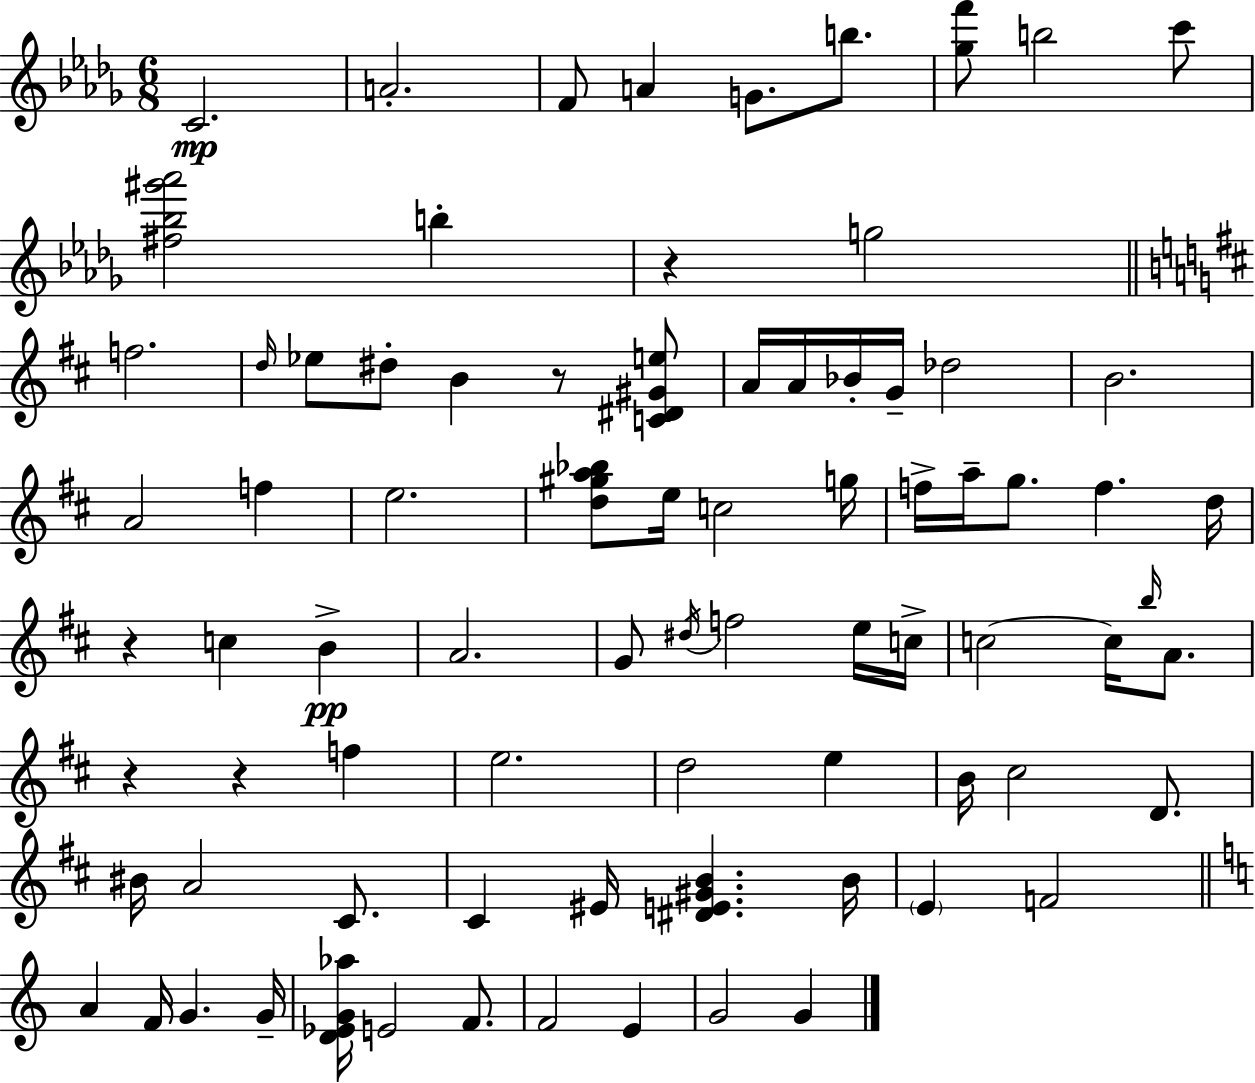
{
  \clef treble
  \numericTimeSignature
  \time 6/8
  \key bes \minor
  c'2.\mp | a'2.-. | f'8 a'4 g'8. b''8. | <ges'' f'''>8 b''2 c'''8 | \break <fis'' bes'' gis''' aes'''>2 b''4-. | r4 g''2 | \bar "||" \break \key d \major f''2. | \grace { d''16 } ees''8 dis''8-. b'4 r8 <c' dis' gis' e''>8 | a'16 a'16 bes'16-. g'16-- des''2 | b'2. | \break a'2 f''4 | e''2. | <d'' gis'' a'' bes''>8 e''16 c''2 g''16 | f''16-> a''16-- g''8. f''4. d''16 | \break r4 c''4 b'4->\pp | a'2. | g'8 \acciaccatura { dis''16 } f''2 e''16 c''16-> | c''2~ c''16 \grace { b''16 } a'8. | \break r4 r4 f''4 | e''2. | d''2 e''4 | b'16 cis''2 d'8. | \break bis'16 a'2 cis'8. | cis'4 eis'16 <dis' e' gis' b'>4. b'16 | \parenthesize e'4 f'2 | \bar "||" \break \key c \major a'4 f'16 g'4. g'16-- | <d' ees' g' aes''>16 e'2 f'8. | f'2 e'4 | g'2 g'4 | \break \bar "|."
}